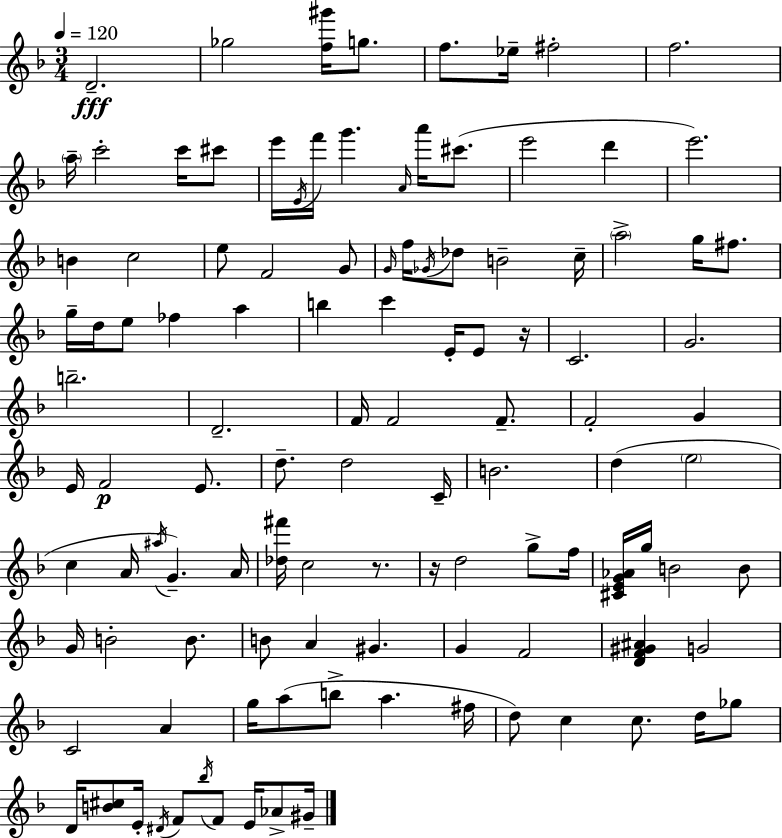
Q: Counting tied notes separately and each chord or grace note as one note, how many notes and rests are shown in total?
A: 112